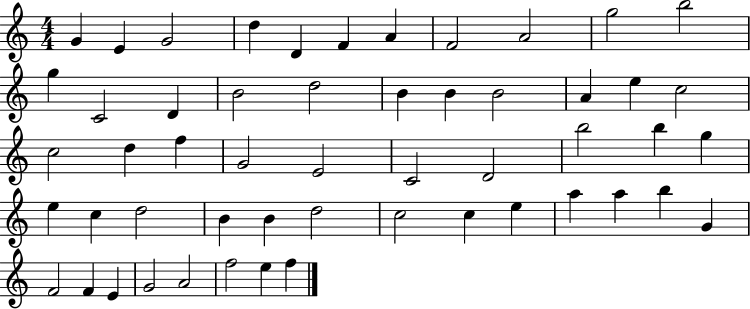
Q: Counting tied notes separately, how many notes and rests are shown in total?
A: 53